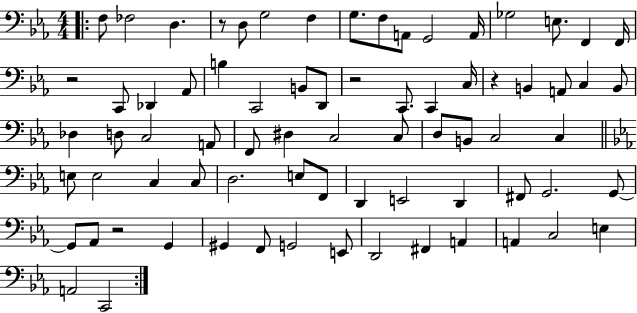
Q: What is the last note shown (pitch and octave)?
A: C2